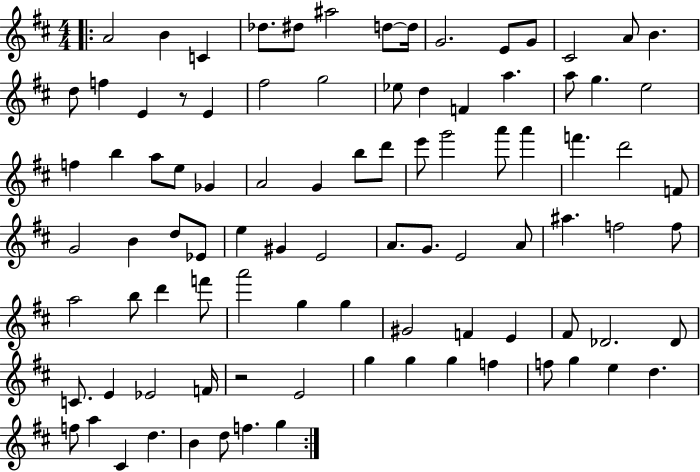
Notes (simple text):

A4/h B4/q C4/q Db5/e. D#5/e A#5/h D5/e D5/s G4/h. E4/e G4/e C#4/h A4/e B4/q. D5/e F5/q E4/q R/e E4/q F#5/h G5/h Eb5/e D5/q F4/q A5/q. A5/e G5/q. E5/h F5/q B5/q A5/e E5/e Gb4/q A4/h G4/q B5/e D6/e E6/e G6/h A6/e A6/q F6/q. D6/h F4/e G4/h B4/q D5/e Eb4/e E5/q G#4/q E4/h A4/e. G4/e. E4/h A4/e A#5/q. F5/h F5/e A5/h B5/e D6/q F6/e A6/h G5/q G5/q G#4/h F4/q E4/q F#4/e Db4/h. Db4/e C4/e. E4/q Eb4/h F4/s R/h E4/h G5/q G5/q G5/q F5/q F5/e G5/q E5/q D5/q. F5/e A5/q C#4/q D5/q. B4/q D5/e F5/q. G5/q